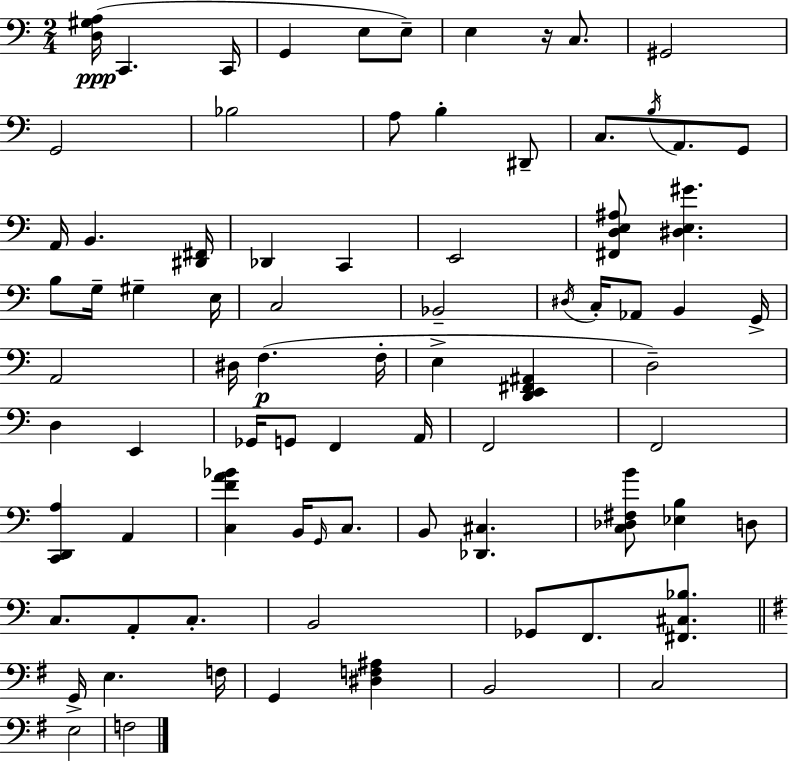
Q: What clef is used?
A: bass